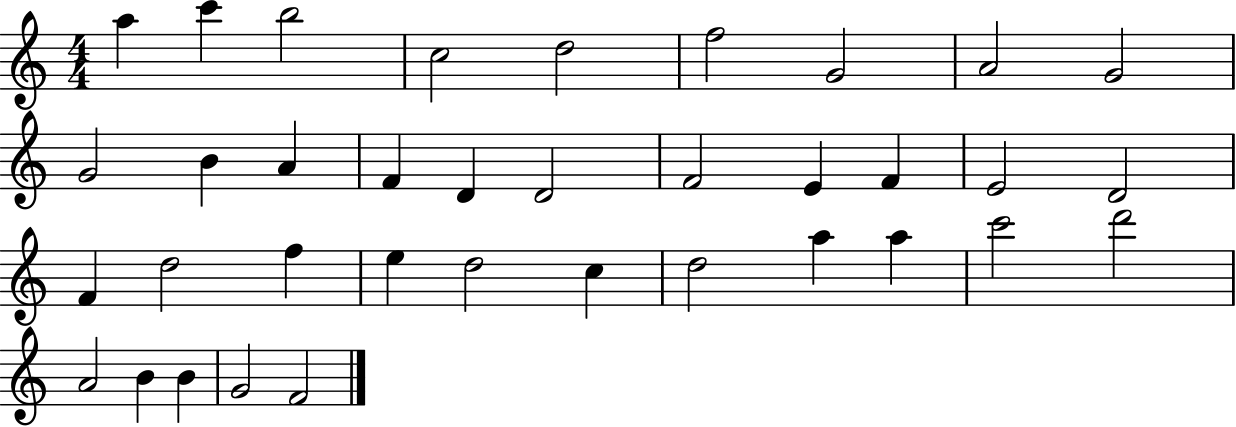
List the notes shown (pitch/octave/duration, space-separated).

A5/q C6/q B5/h C5/h D5/h F5/h G4/h A4/h G4/h G4/h B4/q A4/q F4/q D4/q D4/h F4/h E4/q F4/q E4/h D4/h F4/q D5/h F5/q E5/q D5/h C5/q D5/h A5/q A5/q C6/h D6/h A4/h B4/q B4/q G4/h F4/h